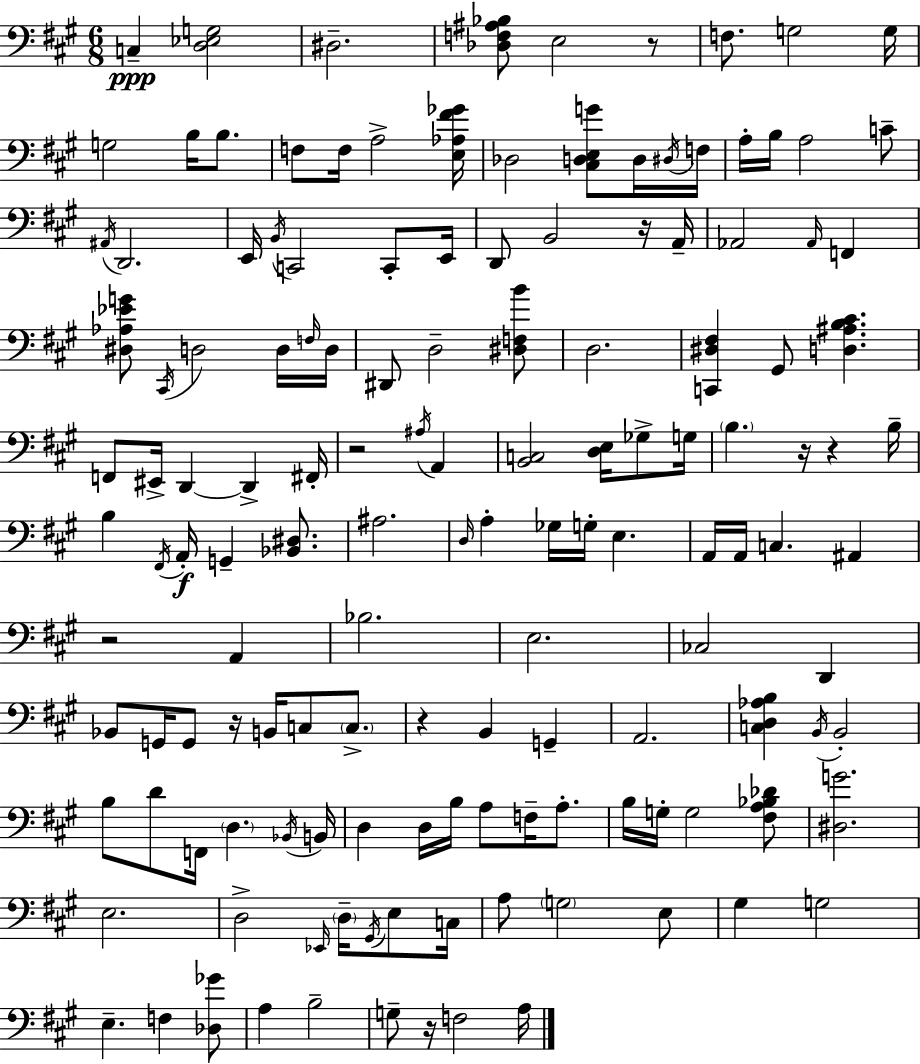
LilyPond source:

{
  \clef bass
  \numericTimeSignature
  \time 6/8
  \key a \major
  c4--\ppp <d ees g>2 | dis2.-- | <des f ais bes>8 e2 r8 | f8. g2 g16 | \break g2 b16 b8. | f8 f16 a2-> <e aes fis' ges'>16 | des2 <cis d e g'>8 d16 \acciaccatura { dis16 } f16 | a16-. b16 a2 c'8-- | \break \acciaccatura { ais,16 } d,2. | e,16 \acciaccatura { b,16 } c,2 c,8-. e,16 | d,8 b,2 r16 a,16-- | aes,2 \grace { aes,16 } f,4 | \break <dis aes ees' g'>8 \acciaccatura { cis,16 } d2 d16 \grace { f16 } d16 | dis,8 d2-- <dis f b'>8 | d2. | <c, dis fis>4 gis,8 <d ais b cis'>4. | \break f,8 eis,16-> d,4~ d,4-> fis,16-. | r2 \acciaccatura { ais16 } a,4 | <b, c>2 <d e>16 ges8-> g16 | \parenthesize b4. r16 r4 b16-- | \break b4 \acciaccatura { fis,16 } a,16-.\f g,4-- <bes, dis>8. | ais2. | \grace { d16 } a4-. ges16 g16-. e4. | a,16 a,16 c4. ais,4 | \break r2 a,4 | bes2. | e2. | ces2 d,4 | \break bes,8 g,16 g,8 r16 b,16 c8 \parenthesize c8.-> | r4 b,4 g,4-- | a,2. | <c d aes b>4 \acciaccatura { b,16 } b,2-. | \break b8 d'8 f,16 \parenthesize d4. \acciaccatura { bes,16 } b,16 | d4 d16 b16 a8 f16-- a8.-. | b16 g16-. g2 <fis a bes des'>8 | <dis g'>2. | \break e2. | d2-> \grace { ees,16 } \parenthesize d16-- \acciaccatura { gis,16 } e8 c16 | a8 \parenthesize g2 e8 | gis4 g2 | \break e4.-- f4 <des ges'>8 | a4 b2-- | g8-- r16 f2 a16 | \bar "|."
}